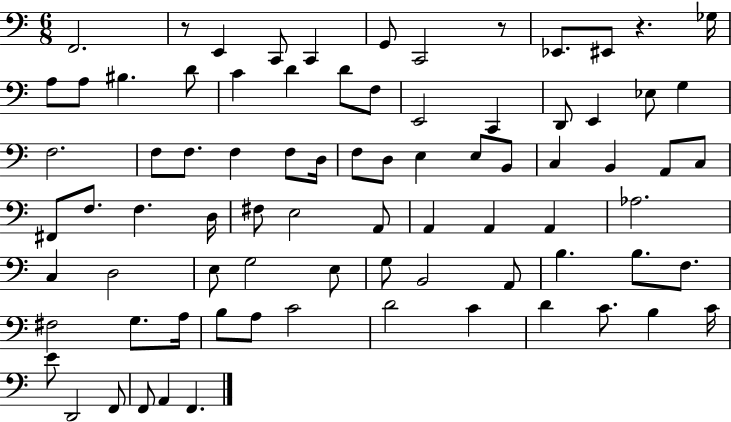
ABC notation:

X:1
T:
M:6/8
L:1/8
K:C clef=bass
F,,6 | z E,,2 C,, C,,2 | G,, C,,4 z | _E,,3/2 ^E,, z3 _G,/2 |
A, A, ^B,3 D | C2 D2 D F, | E,,4 C,,2 | D,, E,,2 _E, G,2 |
F,6 | F, F,3/2 F,2 F, D,/2 | F, D, E,2 E, B,, | C,2 B,,2 A,, C, |
^F,, =F,3/2 =F,3 D,/2 | ^F, E,4 A,, | A,,2 A,,2 A,,2 | _A,6 |
C,2 D,4 | E, G,4 E, | G, B,,4 A,, | B,3 B,3/2 F,3/2 |
^F,4 G,3/2 A,/2 | B, A, C4 | D4 C2 | D2 C3/2 B,2 C/2 |
E D,,4 F,, | F,, A,,2 F,,3 |]